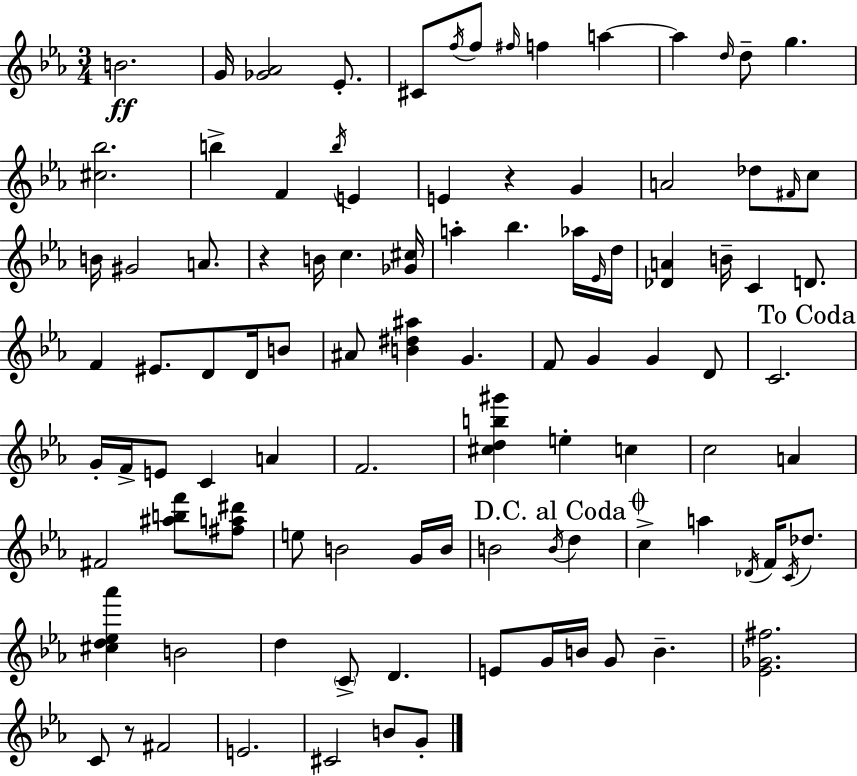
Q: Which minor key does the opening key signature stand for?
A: C minor